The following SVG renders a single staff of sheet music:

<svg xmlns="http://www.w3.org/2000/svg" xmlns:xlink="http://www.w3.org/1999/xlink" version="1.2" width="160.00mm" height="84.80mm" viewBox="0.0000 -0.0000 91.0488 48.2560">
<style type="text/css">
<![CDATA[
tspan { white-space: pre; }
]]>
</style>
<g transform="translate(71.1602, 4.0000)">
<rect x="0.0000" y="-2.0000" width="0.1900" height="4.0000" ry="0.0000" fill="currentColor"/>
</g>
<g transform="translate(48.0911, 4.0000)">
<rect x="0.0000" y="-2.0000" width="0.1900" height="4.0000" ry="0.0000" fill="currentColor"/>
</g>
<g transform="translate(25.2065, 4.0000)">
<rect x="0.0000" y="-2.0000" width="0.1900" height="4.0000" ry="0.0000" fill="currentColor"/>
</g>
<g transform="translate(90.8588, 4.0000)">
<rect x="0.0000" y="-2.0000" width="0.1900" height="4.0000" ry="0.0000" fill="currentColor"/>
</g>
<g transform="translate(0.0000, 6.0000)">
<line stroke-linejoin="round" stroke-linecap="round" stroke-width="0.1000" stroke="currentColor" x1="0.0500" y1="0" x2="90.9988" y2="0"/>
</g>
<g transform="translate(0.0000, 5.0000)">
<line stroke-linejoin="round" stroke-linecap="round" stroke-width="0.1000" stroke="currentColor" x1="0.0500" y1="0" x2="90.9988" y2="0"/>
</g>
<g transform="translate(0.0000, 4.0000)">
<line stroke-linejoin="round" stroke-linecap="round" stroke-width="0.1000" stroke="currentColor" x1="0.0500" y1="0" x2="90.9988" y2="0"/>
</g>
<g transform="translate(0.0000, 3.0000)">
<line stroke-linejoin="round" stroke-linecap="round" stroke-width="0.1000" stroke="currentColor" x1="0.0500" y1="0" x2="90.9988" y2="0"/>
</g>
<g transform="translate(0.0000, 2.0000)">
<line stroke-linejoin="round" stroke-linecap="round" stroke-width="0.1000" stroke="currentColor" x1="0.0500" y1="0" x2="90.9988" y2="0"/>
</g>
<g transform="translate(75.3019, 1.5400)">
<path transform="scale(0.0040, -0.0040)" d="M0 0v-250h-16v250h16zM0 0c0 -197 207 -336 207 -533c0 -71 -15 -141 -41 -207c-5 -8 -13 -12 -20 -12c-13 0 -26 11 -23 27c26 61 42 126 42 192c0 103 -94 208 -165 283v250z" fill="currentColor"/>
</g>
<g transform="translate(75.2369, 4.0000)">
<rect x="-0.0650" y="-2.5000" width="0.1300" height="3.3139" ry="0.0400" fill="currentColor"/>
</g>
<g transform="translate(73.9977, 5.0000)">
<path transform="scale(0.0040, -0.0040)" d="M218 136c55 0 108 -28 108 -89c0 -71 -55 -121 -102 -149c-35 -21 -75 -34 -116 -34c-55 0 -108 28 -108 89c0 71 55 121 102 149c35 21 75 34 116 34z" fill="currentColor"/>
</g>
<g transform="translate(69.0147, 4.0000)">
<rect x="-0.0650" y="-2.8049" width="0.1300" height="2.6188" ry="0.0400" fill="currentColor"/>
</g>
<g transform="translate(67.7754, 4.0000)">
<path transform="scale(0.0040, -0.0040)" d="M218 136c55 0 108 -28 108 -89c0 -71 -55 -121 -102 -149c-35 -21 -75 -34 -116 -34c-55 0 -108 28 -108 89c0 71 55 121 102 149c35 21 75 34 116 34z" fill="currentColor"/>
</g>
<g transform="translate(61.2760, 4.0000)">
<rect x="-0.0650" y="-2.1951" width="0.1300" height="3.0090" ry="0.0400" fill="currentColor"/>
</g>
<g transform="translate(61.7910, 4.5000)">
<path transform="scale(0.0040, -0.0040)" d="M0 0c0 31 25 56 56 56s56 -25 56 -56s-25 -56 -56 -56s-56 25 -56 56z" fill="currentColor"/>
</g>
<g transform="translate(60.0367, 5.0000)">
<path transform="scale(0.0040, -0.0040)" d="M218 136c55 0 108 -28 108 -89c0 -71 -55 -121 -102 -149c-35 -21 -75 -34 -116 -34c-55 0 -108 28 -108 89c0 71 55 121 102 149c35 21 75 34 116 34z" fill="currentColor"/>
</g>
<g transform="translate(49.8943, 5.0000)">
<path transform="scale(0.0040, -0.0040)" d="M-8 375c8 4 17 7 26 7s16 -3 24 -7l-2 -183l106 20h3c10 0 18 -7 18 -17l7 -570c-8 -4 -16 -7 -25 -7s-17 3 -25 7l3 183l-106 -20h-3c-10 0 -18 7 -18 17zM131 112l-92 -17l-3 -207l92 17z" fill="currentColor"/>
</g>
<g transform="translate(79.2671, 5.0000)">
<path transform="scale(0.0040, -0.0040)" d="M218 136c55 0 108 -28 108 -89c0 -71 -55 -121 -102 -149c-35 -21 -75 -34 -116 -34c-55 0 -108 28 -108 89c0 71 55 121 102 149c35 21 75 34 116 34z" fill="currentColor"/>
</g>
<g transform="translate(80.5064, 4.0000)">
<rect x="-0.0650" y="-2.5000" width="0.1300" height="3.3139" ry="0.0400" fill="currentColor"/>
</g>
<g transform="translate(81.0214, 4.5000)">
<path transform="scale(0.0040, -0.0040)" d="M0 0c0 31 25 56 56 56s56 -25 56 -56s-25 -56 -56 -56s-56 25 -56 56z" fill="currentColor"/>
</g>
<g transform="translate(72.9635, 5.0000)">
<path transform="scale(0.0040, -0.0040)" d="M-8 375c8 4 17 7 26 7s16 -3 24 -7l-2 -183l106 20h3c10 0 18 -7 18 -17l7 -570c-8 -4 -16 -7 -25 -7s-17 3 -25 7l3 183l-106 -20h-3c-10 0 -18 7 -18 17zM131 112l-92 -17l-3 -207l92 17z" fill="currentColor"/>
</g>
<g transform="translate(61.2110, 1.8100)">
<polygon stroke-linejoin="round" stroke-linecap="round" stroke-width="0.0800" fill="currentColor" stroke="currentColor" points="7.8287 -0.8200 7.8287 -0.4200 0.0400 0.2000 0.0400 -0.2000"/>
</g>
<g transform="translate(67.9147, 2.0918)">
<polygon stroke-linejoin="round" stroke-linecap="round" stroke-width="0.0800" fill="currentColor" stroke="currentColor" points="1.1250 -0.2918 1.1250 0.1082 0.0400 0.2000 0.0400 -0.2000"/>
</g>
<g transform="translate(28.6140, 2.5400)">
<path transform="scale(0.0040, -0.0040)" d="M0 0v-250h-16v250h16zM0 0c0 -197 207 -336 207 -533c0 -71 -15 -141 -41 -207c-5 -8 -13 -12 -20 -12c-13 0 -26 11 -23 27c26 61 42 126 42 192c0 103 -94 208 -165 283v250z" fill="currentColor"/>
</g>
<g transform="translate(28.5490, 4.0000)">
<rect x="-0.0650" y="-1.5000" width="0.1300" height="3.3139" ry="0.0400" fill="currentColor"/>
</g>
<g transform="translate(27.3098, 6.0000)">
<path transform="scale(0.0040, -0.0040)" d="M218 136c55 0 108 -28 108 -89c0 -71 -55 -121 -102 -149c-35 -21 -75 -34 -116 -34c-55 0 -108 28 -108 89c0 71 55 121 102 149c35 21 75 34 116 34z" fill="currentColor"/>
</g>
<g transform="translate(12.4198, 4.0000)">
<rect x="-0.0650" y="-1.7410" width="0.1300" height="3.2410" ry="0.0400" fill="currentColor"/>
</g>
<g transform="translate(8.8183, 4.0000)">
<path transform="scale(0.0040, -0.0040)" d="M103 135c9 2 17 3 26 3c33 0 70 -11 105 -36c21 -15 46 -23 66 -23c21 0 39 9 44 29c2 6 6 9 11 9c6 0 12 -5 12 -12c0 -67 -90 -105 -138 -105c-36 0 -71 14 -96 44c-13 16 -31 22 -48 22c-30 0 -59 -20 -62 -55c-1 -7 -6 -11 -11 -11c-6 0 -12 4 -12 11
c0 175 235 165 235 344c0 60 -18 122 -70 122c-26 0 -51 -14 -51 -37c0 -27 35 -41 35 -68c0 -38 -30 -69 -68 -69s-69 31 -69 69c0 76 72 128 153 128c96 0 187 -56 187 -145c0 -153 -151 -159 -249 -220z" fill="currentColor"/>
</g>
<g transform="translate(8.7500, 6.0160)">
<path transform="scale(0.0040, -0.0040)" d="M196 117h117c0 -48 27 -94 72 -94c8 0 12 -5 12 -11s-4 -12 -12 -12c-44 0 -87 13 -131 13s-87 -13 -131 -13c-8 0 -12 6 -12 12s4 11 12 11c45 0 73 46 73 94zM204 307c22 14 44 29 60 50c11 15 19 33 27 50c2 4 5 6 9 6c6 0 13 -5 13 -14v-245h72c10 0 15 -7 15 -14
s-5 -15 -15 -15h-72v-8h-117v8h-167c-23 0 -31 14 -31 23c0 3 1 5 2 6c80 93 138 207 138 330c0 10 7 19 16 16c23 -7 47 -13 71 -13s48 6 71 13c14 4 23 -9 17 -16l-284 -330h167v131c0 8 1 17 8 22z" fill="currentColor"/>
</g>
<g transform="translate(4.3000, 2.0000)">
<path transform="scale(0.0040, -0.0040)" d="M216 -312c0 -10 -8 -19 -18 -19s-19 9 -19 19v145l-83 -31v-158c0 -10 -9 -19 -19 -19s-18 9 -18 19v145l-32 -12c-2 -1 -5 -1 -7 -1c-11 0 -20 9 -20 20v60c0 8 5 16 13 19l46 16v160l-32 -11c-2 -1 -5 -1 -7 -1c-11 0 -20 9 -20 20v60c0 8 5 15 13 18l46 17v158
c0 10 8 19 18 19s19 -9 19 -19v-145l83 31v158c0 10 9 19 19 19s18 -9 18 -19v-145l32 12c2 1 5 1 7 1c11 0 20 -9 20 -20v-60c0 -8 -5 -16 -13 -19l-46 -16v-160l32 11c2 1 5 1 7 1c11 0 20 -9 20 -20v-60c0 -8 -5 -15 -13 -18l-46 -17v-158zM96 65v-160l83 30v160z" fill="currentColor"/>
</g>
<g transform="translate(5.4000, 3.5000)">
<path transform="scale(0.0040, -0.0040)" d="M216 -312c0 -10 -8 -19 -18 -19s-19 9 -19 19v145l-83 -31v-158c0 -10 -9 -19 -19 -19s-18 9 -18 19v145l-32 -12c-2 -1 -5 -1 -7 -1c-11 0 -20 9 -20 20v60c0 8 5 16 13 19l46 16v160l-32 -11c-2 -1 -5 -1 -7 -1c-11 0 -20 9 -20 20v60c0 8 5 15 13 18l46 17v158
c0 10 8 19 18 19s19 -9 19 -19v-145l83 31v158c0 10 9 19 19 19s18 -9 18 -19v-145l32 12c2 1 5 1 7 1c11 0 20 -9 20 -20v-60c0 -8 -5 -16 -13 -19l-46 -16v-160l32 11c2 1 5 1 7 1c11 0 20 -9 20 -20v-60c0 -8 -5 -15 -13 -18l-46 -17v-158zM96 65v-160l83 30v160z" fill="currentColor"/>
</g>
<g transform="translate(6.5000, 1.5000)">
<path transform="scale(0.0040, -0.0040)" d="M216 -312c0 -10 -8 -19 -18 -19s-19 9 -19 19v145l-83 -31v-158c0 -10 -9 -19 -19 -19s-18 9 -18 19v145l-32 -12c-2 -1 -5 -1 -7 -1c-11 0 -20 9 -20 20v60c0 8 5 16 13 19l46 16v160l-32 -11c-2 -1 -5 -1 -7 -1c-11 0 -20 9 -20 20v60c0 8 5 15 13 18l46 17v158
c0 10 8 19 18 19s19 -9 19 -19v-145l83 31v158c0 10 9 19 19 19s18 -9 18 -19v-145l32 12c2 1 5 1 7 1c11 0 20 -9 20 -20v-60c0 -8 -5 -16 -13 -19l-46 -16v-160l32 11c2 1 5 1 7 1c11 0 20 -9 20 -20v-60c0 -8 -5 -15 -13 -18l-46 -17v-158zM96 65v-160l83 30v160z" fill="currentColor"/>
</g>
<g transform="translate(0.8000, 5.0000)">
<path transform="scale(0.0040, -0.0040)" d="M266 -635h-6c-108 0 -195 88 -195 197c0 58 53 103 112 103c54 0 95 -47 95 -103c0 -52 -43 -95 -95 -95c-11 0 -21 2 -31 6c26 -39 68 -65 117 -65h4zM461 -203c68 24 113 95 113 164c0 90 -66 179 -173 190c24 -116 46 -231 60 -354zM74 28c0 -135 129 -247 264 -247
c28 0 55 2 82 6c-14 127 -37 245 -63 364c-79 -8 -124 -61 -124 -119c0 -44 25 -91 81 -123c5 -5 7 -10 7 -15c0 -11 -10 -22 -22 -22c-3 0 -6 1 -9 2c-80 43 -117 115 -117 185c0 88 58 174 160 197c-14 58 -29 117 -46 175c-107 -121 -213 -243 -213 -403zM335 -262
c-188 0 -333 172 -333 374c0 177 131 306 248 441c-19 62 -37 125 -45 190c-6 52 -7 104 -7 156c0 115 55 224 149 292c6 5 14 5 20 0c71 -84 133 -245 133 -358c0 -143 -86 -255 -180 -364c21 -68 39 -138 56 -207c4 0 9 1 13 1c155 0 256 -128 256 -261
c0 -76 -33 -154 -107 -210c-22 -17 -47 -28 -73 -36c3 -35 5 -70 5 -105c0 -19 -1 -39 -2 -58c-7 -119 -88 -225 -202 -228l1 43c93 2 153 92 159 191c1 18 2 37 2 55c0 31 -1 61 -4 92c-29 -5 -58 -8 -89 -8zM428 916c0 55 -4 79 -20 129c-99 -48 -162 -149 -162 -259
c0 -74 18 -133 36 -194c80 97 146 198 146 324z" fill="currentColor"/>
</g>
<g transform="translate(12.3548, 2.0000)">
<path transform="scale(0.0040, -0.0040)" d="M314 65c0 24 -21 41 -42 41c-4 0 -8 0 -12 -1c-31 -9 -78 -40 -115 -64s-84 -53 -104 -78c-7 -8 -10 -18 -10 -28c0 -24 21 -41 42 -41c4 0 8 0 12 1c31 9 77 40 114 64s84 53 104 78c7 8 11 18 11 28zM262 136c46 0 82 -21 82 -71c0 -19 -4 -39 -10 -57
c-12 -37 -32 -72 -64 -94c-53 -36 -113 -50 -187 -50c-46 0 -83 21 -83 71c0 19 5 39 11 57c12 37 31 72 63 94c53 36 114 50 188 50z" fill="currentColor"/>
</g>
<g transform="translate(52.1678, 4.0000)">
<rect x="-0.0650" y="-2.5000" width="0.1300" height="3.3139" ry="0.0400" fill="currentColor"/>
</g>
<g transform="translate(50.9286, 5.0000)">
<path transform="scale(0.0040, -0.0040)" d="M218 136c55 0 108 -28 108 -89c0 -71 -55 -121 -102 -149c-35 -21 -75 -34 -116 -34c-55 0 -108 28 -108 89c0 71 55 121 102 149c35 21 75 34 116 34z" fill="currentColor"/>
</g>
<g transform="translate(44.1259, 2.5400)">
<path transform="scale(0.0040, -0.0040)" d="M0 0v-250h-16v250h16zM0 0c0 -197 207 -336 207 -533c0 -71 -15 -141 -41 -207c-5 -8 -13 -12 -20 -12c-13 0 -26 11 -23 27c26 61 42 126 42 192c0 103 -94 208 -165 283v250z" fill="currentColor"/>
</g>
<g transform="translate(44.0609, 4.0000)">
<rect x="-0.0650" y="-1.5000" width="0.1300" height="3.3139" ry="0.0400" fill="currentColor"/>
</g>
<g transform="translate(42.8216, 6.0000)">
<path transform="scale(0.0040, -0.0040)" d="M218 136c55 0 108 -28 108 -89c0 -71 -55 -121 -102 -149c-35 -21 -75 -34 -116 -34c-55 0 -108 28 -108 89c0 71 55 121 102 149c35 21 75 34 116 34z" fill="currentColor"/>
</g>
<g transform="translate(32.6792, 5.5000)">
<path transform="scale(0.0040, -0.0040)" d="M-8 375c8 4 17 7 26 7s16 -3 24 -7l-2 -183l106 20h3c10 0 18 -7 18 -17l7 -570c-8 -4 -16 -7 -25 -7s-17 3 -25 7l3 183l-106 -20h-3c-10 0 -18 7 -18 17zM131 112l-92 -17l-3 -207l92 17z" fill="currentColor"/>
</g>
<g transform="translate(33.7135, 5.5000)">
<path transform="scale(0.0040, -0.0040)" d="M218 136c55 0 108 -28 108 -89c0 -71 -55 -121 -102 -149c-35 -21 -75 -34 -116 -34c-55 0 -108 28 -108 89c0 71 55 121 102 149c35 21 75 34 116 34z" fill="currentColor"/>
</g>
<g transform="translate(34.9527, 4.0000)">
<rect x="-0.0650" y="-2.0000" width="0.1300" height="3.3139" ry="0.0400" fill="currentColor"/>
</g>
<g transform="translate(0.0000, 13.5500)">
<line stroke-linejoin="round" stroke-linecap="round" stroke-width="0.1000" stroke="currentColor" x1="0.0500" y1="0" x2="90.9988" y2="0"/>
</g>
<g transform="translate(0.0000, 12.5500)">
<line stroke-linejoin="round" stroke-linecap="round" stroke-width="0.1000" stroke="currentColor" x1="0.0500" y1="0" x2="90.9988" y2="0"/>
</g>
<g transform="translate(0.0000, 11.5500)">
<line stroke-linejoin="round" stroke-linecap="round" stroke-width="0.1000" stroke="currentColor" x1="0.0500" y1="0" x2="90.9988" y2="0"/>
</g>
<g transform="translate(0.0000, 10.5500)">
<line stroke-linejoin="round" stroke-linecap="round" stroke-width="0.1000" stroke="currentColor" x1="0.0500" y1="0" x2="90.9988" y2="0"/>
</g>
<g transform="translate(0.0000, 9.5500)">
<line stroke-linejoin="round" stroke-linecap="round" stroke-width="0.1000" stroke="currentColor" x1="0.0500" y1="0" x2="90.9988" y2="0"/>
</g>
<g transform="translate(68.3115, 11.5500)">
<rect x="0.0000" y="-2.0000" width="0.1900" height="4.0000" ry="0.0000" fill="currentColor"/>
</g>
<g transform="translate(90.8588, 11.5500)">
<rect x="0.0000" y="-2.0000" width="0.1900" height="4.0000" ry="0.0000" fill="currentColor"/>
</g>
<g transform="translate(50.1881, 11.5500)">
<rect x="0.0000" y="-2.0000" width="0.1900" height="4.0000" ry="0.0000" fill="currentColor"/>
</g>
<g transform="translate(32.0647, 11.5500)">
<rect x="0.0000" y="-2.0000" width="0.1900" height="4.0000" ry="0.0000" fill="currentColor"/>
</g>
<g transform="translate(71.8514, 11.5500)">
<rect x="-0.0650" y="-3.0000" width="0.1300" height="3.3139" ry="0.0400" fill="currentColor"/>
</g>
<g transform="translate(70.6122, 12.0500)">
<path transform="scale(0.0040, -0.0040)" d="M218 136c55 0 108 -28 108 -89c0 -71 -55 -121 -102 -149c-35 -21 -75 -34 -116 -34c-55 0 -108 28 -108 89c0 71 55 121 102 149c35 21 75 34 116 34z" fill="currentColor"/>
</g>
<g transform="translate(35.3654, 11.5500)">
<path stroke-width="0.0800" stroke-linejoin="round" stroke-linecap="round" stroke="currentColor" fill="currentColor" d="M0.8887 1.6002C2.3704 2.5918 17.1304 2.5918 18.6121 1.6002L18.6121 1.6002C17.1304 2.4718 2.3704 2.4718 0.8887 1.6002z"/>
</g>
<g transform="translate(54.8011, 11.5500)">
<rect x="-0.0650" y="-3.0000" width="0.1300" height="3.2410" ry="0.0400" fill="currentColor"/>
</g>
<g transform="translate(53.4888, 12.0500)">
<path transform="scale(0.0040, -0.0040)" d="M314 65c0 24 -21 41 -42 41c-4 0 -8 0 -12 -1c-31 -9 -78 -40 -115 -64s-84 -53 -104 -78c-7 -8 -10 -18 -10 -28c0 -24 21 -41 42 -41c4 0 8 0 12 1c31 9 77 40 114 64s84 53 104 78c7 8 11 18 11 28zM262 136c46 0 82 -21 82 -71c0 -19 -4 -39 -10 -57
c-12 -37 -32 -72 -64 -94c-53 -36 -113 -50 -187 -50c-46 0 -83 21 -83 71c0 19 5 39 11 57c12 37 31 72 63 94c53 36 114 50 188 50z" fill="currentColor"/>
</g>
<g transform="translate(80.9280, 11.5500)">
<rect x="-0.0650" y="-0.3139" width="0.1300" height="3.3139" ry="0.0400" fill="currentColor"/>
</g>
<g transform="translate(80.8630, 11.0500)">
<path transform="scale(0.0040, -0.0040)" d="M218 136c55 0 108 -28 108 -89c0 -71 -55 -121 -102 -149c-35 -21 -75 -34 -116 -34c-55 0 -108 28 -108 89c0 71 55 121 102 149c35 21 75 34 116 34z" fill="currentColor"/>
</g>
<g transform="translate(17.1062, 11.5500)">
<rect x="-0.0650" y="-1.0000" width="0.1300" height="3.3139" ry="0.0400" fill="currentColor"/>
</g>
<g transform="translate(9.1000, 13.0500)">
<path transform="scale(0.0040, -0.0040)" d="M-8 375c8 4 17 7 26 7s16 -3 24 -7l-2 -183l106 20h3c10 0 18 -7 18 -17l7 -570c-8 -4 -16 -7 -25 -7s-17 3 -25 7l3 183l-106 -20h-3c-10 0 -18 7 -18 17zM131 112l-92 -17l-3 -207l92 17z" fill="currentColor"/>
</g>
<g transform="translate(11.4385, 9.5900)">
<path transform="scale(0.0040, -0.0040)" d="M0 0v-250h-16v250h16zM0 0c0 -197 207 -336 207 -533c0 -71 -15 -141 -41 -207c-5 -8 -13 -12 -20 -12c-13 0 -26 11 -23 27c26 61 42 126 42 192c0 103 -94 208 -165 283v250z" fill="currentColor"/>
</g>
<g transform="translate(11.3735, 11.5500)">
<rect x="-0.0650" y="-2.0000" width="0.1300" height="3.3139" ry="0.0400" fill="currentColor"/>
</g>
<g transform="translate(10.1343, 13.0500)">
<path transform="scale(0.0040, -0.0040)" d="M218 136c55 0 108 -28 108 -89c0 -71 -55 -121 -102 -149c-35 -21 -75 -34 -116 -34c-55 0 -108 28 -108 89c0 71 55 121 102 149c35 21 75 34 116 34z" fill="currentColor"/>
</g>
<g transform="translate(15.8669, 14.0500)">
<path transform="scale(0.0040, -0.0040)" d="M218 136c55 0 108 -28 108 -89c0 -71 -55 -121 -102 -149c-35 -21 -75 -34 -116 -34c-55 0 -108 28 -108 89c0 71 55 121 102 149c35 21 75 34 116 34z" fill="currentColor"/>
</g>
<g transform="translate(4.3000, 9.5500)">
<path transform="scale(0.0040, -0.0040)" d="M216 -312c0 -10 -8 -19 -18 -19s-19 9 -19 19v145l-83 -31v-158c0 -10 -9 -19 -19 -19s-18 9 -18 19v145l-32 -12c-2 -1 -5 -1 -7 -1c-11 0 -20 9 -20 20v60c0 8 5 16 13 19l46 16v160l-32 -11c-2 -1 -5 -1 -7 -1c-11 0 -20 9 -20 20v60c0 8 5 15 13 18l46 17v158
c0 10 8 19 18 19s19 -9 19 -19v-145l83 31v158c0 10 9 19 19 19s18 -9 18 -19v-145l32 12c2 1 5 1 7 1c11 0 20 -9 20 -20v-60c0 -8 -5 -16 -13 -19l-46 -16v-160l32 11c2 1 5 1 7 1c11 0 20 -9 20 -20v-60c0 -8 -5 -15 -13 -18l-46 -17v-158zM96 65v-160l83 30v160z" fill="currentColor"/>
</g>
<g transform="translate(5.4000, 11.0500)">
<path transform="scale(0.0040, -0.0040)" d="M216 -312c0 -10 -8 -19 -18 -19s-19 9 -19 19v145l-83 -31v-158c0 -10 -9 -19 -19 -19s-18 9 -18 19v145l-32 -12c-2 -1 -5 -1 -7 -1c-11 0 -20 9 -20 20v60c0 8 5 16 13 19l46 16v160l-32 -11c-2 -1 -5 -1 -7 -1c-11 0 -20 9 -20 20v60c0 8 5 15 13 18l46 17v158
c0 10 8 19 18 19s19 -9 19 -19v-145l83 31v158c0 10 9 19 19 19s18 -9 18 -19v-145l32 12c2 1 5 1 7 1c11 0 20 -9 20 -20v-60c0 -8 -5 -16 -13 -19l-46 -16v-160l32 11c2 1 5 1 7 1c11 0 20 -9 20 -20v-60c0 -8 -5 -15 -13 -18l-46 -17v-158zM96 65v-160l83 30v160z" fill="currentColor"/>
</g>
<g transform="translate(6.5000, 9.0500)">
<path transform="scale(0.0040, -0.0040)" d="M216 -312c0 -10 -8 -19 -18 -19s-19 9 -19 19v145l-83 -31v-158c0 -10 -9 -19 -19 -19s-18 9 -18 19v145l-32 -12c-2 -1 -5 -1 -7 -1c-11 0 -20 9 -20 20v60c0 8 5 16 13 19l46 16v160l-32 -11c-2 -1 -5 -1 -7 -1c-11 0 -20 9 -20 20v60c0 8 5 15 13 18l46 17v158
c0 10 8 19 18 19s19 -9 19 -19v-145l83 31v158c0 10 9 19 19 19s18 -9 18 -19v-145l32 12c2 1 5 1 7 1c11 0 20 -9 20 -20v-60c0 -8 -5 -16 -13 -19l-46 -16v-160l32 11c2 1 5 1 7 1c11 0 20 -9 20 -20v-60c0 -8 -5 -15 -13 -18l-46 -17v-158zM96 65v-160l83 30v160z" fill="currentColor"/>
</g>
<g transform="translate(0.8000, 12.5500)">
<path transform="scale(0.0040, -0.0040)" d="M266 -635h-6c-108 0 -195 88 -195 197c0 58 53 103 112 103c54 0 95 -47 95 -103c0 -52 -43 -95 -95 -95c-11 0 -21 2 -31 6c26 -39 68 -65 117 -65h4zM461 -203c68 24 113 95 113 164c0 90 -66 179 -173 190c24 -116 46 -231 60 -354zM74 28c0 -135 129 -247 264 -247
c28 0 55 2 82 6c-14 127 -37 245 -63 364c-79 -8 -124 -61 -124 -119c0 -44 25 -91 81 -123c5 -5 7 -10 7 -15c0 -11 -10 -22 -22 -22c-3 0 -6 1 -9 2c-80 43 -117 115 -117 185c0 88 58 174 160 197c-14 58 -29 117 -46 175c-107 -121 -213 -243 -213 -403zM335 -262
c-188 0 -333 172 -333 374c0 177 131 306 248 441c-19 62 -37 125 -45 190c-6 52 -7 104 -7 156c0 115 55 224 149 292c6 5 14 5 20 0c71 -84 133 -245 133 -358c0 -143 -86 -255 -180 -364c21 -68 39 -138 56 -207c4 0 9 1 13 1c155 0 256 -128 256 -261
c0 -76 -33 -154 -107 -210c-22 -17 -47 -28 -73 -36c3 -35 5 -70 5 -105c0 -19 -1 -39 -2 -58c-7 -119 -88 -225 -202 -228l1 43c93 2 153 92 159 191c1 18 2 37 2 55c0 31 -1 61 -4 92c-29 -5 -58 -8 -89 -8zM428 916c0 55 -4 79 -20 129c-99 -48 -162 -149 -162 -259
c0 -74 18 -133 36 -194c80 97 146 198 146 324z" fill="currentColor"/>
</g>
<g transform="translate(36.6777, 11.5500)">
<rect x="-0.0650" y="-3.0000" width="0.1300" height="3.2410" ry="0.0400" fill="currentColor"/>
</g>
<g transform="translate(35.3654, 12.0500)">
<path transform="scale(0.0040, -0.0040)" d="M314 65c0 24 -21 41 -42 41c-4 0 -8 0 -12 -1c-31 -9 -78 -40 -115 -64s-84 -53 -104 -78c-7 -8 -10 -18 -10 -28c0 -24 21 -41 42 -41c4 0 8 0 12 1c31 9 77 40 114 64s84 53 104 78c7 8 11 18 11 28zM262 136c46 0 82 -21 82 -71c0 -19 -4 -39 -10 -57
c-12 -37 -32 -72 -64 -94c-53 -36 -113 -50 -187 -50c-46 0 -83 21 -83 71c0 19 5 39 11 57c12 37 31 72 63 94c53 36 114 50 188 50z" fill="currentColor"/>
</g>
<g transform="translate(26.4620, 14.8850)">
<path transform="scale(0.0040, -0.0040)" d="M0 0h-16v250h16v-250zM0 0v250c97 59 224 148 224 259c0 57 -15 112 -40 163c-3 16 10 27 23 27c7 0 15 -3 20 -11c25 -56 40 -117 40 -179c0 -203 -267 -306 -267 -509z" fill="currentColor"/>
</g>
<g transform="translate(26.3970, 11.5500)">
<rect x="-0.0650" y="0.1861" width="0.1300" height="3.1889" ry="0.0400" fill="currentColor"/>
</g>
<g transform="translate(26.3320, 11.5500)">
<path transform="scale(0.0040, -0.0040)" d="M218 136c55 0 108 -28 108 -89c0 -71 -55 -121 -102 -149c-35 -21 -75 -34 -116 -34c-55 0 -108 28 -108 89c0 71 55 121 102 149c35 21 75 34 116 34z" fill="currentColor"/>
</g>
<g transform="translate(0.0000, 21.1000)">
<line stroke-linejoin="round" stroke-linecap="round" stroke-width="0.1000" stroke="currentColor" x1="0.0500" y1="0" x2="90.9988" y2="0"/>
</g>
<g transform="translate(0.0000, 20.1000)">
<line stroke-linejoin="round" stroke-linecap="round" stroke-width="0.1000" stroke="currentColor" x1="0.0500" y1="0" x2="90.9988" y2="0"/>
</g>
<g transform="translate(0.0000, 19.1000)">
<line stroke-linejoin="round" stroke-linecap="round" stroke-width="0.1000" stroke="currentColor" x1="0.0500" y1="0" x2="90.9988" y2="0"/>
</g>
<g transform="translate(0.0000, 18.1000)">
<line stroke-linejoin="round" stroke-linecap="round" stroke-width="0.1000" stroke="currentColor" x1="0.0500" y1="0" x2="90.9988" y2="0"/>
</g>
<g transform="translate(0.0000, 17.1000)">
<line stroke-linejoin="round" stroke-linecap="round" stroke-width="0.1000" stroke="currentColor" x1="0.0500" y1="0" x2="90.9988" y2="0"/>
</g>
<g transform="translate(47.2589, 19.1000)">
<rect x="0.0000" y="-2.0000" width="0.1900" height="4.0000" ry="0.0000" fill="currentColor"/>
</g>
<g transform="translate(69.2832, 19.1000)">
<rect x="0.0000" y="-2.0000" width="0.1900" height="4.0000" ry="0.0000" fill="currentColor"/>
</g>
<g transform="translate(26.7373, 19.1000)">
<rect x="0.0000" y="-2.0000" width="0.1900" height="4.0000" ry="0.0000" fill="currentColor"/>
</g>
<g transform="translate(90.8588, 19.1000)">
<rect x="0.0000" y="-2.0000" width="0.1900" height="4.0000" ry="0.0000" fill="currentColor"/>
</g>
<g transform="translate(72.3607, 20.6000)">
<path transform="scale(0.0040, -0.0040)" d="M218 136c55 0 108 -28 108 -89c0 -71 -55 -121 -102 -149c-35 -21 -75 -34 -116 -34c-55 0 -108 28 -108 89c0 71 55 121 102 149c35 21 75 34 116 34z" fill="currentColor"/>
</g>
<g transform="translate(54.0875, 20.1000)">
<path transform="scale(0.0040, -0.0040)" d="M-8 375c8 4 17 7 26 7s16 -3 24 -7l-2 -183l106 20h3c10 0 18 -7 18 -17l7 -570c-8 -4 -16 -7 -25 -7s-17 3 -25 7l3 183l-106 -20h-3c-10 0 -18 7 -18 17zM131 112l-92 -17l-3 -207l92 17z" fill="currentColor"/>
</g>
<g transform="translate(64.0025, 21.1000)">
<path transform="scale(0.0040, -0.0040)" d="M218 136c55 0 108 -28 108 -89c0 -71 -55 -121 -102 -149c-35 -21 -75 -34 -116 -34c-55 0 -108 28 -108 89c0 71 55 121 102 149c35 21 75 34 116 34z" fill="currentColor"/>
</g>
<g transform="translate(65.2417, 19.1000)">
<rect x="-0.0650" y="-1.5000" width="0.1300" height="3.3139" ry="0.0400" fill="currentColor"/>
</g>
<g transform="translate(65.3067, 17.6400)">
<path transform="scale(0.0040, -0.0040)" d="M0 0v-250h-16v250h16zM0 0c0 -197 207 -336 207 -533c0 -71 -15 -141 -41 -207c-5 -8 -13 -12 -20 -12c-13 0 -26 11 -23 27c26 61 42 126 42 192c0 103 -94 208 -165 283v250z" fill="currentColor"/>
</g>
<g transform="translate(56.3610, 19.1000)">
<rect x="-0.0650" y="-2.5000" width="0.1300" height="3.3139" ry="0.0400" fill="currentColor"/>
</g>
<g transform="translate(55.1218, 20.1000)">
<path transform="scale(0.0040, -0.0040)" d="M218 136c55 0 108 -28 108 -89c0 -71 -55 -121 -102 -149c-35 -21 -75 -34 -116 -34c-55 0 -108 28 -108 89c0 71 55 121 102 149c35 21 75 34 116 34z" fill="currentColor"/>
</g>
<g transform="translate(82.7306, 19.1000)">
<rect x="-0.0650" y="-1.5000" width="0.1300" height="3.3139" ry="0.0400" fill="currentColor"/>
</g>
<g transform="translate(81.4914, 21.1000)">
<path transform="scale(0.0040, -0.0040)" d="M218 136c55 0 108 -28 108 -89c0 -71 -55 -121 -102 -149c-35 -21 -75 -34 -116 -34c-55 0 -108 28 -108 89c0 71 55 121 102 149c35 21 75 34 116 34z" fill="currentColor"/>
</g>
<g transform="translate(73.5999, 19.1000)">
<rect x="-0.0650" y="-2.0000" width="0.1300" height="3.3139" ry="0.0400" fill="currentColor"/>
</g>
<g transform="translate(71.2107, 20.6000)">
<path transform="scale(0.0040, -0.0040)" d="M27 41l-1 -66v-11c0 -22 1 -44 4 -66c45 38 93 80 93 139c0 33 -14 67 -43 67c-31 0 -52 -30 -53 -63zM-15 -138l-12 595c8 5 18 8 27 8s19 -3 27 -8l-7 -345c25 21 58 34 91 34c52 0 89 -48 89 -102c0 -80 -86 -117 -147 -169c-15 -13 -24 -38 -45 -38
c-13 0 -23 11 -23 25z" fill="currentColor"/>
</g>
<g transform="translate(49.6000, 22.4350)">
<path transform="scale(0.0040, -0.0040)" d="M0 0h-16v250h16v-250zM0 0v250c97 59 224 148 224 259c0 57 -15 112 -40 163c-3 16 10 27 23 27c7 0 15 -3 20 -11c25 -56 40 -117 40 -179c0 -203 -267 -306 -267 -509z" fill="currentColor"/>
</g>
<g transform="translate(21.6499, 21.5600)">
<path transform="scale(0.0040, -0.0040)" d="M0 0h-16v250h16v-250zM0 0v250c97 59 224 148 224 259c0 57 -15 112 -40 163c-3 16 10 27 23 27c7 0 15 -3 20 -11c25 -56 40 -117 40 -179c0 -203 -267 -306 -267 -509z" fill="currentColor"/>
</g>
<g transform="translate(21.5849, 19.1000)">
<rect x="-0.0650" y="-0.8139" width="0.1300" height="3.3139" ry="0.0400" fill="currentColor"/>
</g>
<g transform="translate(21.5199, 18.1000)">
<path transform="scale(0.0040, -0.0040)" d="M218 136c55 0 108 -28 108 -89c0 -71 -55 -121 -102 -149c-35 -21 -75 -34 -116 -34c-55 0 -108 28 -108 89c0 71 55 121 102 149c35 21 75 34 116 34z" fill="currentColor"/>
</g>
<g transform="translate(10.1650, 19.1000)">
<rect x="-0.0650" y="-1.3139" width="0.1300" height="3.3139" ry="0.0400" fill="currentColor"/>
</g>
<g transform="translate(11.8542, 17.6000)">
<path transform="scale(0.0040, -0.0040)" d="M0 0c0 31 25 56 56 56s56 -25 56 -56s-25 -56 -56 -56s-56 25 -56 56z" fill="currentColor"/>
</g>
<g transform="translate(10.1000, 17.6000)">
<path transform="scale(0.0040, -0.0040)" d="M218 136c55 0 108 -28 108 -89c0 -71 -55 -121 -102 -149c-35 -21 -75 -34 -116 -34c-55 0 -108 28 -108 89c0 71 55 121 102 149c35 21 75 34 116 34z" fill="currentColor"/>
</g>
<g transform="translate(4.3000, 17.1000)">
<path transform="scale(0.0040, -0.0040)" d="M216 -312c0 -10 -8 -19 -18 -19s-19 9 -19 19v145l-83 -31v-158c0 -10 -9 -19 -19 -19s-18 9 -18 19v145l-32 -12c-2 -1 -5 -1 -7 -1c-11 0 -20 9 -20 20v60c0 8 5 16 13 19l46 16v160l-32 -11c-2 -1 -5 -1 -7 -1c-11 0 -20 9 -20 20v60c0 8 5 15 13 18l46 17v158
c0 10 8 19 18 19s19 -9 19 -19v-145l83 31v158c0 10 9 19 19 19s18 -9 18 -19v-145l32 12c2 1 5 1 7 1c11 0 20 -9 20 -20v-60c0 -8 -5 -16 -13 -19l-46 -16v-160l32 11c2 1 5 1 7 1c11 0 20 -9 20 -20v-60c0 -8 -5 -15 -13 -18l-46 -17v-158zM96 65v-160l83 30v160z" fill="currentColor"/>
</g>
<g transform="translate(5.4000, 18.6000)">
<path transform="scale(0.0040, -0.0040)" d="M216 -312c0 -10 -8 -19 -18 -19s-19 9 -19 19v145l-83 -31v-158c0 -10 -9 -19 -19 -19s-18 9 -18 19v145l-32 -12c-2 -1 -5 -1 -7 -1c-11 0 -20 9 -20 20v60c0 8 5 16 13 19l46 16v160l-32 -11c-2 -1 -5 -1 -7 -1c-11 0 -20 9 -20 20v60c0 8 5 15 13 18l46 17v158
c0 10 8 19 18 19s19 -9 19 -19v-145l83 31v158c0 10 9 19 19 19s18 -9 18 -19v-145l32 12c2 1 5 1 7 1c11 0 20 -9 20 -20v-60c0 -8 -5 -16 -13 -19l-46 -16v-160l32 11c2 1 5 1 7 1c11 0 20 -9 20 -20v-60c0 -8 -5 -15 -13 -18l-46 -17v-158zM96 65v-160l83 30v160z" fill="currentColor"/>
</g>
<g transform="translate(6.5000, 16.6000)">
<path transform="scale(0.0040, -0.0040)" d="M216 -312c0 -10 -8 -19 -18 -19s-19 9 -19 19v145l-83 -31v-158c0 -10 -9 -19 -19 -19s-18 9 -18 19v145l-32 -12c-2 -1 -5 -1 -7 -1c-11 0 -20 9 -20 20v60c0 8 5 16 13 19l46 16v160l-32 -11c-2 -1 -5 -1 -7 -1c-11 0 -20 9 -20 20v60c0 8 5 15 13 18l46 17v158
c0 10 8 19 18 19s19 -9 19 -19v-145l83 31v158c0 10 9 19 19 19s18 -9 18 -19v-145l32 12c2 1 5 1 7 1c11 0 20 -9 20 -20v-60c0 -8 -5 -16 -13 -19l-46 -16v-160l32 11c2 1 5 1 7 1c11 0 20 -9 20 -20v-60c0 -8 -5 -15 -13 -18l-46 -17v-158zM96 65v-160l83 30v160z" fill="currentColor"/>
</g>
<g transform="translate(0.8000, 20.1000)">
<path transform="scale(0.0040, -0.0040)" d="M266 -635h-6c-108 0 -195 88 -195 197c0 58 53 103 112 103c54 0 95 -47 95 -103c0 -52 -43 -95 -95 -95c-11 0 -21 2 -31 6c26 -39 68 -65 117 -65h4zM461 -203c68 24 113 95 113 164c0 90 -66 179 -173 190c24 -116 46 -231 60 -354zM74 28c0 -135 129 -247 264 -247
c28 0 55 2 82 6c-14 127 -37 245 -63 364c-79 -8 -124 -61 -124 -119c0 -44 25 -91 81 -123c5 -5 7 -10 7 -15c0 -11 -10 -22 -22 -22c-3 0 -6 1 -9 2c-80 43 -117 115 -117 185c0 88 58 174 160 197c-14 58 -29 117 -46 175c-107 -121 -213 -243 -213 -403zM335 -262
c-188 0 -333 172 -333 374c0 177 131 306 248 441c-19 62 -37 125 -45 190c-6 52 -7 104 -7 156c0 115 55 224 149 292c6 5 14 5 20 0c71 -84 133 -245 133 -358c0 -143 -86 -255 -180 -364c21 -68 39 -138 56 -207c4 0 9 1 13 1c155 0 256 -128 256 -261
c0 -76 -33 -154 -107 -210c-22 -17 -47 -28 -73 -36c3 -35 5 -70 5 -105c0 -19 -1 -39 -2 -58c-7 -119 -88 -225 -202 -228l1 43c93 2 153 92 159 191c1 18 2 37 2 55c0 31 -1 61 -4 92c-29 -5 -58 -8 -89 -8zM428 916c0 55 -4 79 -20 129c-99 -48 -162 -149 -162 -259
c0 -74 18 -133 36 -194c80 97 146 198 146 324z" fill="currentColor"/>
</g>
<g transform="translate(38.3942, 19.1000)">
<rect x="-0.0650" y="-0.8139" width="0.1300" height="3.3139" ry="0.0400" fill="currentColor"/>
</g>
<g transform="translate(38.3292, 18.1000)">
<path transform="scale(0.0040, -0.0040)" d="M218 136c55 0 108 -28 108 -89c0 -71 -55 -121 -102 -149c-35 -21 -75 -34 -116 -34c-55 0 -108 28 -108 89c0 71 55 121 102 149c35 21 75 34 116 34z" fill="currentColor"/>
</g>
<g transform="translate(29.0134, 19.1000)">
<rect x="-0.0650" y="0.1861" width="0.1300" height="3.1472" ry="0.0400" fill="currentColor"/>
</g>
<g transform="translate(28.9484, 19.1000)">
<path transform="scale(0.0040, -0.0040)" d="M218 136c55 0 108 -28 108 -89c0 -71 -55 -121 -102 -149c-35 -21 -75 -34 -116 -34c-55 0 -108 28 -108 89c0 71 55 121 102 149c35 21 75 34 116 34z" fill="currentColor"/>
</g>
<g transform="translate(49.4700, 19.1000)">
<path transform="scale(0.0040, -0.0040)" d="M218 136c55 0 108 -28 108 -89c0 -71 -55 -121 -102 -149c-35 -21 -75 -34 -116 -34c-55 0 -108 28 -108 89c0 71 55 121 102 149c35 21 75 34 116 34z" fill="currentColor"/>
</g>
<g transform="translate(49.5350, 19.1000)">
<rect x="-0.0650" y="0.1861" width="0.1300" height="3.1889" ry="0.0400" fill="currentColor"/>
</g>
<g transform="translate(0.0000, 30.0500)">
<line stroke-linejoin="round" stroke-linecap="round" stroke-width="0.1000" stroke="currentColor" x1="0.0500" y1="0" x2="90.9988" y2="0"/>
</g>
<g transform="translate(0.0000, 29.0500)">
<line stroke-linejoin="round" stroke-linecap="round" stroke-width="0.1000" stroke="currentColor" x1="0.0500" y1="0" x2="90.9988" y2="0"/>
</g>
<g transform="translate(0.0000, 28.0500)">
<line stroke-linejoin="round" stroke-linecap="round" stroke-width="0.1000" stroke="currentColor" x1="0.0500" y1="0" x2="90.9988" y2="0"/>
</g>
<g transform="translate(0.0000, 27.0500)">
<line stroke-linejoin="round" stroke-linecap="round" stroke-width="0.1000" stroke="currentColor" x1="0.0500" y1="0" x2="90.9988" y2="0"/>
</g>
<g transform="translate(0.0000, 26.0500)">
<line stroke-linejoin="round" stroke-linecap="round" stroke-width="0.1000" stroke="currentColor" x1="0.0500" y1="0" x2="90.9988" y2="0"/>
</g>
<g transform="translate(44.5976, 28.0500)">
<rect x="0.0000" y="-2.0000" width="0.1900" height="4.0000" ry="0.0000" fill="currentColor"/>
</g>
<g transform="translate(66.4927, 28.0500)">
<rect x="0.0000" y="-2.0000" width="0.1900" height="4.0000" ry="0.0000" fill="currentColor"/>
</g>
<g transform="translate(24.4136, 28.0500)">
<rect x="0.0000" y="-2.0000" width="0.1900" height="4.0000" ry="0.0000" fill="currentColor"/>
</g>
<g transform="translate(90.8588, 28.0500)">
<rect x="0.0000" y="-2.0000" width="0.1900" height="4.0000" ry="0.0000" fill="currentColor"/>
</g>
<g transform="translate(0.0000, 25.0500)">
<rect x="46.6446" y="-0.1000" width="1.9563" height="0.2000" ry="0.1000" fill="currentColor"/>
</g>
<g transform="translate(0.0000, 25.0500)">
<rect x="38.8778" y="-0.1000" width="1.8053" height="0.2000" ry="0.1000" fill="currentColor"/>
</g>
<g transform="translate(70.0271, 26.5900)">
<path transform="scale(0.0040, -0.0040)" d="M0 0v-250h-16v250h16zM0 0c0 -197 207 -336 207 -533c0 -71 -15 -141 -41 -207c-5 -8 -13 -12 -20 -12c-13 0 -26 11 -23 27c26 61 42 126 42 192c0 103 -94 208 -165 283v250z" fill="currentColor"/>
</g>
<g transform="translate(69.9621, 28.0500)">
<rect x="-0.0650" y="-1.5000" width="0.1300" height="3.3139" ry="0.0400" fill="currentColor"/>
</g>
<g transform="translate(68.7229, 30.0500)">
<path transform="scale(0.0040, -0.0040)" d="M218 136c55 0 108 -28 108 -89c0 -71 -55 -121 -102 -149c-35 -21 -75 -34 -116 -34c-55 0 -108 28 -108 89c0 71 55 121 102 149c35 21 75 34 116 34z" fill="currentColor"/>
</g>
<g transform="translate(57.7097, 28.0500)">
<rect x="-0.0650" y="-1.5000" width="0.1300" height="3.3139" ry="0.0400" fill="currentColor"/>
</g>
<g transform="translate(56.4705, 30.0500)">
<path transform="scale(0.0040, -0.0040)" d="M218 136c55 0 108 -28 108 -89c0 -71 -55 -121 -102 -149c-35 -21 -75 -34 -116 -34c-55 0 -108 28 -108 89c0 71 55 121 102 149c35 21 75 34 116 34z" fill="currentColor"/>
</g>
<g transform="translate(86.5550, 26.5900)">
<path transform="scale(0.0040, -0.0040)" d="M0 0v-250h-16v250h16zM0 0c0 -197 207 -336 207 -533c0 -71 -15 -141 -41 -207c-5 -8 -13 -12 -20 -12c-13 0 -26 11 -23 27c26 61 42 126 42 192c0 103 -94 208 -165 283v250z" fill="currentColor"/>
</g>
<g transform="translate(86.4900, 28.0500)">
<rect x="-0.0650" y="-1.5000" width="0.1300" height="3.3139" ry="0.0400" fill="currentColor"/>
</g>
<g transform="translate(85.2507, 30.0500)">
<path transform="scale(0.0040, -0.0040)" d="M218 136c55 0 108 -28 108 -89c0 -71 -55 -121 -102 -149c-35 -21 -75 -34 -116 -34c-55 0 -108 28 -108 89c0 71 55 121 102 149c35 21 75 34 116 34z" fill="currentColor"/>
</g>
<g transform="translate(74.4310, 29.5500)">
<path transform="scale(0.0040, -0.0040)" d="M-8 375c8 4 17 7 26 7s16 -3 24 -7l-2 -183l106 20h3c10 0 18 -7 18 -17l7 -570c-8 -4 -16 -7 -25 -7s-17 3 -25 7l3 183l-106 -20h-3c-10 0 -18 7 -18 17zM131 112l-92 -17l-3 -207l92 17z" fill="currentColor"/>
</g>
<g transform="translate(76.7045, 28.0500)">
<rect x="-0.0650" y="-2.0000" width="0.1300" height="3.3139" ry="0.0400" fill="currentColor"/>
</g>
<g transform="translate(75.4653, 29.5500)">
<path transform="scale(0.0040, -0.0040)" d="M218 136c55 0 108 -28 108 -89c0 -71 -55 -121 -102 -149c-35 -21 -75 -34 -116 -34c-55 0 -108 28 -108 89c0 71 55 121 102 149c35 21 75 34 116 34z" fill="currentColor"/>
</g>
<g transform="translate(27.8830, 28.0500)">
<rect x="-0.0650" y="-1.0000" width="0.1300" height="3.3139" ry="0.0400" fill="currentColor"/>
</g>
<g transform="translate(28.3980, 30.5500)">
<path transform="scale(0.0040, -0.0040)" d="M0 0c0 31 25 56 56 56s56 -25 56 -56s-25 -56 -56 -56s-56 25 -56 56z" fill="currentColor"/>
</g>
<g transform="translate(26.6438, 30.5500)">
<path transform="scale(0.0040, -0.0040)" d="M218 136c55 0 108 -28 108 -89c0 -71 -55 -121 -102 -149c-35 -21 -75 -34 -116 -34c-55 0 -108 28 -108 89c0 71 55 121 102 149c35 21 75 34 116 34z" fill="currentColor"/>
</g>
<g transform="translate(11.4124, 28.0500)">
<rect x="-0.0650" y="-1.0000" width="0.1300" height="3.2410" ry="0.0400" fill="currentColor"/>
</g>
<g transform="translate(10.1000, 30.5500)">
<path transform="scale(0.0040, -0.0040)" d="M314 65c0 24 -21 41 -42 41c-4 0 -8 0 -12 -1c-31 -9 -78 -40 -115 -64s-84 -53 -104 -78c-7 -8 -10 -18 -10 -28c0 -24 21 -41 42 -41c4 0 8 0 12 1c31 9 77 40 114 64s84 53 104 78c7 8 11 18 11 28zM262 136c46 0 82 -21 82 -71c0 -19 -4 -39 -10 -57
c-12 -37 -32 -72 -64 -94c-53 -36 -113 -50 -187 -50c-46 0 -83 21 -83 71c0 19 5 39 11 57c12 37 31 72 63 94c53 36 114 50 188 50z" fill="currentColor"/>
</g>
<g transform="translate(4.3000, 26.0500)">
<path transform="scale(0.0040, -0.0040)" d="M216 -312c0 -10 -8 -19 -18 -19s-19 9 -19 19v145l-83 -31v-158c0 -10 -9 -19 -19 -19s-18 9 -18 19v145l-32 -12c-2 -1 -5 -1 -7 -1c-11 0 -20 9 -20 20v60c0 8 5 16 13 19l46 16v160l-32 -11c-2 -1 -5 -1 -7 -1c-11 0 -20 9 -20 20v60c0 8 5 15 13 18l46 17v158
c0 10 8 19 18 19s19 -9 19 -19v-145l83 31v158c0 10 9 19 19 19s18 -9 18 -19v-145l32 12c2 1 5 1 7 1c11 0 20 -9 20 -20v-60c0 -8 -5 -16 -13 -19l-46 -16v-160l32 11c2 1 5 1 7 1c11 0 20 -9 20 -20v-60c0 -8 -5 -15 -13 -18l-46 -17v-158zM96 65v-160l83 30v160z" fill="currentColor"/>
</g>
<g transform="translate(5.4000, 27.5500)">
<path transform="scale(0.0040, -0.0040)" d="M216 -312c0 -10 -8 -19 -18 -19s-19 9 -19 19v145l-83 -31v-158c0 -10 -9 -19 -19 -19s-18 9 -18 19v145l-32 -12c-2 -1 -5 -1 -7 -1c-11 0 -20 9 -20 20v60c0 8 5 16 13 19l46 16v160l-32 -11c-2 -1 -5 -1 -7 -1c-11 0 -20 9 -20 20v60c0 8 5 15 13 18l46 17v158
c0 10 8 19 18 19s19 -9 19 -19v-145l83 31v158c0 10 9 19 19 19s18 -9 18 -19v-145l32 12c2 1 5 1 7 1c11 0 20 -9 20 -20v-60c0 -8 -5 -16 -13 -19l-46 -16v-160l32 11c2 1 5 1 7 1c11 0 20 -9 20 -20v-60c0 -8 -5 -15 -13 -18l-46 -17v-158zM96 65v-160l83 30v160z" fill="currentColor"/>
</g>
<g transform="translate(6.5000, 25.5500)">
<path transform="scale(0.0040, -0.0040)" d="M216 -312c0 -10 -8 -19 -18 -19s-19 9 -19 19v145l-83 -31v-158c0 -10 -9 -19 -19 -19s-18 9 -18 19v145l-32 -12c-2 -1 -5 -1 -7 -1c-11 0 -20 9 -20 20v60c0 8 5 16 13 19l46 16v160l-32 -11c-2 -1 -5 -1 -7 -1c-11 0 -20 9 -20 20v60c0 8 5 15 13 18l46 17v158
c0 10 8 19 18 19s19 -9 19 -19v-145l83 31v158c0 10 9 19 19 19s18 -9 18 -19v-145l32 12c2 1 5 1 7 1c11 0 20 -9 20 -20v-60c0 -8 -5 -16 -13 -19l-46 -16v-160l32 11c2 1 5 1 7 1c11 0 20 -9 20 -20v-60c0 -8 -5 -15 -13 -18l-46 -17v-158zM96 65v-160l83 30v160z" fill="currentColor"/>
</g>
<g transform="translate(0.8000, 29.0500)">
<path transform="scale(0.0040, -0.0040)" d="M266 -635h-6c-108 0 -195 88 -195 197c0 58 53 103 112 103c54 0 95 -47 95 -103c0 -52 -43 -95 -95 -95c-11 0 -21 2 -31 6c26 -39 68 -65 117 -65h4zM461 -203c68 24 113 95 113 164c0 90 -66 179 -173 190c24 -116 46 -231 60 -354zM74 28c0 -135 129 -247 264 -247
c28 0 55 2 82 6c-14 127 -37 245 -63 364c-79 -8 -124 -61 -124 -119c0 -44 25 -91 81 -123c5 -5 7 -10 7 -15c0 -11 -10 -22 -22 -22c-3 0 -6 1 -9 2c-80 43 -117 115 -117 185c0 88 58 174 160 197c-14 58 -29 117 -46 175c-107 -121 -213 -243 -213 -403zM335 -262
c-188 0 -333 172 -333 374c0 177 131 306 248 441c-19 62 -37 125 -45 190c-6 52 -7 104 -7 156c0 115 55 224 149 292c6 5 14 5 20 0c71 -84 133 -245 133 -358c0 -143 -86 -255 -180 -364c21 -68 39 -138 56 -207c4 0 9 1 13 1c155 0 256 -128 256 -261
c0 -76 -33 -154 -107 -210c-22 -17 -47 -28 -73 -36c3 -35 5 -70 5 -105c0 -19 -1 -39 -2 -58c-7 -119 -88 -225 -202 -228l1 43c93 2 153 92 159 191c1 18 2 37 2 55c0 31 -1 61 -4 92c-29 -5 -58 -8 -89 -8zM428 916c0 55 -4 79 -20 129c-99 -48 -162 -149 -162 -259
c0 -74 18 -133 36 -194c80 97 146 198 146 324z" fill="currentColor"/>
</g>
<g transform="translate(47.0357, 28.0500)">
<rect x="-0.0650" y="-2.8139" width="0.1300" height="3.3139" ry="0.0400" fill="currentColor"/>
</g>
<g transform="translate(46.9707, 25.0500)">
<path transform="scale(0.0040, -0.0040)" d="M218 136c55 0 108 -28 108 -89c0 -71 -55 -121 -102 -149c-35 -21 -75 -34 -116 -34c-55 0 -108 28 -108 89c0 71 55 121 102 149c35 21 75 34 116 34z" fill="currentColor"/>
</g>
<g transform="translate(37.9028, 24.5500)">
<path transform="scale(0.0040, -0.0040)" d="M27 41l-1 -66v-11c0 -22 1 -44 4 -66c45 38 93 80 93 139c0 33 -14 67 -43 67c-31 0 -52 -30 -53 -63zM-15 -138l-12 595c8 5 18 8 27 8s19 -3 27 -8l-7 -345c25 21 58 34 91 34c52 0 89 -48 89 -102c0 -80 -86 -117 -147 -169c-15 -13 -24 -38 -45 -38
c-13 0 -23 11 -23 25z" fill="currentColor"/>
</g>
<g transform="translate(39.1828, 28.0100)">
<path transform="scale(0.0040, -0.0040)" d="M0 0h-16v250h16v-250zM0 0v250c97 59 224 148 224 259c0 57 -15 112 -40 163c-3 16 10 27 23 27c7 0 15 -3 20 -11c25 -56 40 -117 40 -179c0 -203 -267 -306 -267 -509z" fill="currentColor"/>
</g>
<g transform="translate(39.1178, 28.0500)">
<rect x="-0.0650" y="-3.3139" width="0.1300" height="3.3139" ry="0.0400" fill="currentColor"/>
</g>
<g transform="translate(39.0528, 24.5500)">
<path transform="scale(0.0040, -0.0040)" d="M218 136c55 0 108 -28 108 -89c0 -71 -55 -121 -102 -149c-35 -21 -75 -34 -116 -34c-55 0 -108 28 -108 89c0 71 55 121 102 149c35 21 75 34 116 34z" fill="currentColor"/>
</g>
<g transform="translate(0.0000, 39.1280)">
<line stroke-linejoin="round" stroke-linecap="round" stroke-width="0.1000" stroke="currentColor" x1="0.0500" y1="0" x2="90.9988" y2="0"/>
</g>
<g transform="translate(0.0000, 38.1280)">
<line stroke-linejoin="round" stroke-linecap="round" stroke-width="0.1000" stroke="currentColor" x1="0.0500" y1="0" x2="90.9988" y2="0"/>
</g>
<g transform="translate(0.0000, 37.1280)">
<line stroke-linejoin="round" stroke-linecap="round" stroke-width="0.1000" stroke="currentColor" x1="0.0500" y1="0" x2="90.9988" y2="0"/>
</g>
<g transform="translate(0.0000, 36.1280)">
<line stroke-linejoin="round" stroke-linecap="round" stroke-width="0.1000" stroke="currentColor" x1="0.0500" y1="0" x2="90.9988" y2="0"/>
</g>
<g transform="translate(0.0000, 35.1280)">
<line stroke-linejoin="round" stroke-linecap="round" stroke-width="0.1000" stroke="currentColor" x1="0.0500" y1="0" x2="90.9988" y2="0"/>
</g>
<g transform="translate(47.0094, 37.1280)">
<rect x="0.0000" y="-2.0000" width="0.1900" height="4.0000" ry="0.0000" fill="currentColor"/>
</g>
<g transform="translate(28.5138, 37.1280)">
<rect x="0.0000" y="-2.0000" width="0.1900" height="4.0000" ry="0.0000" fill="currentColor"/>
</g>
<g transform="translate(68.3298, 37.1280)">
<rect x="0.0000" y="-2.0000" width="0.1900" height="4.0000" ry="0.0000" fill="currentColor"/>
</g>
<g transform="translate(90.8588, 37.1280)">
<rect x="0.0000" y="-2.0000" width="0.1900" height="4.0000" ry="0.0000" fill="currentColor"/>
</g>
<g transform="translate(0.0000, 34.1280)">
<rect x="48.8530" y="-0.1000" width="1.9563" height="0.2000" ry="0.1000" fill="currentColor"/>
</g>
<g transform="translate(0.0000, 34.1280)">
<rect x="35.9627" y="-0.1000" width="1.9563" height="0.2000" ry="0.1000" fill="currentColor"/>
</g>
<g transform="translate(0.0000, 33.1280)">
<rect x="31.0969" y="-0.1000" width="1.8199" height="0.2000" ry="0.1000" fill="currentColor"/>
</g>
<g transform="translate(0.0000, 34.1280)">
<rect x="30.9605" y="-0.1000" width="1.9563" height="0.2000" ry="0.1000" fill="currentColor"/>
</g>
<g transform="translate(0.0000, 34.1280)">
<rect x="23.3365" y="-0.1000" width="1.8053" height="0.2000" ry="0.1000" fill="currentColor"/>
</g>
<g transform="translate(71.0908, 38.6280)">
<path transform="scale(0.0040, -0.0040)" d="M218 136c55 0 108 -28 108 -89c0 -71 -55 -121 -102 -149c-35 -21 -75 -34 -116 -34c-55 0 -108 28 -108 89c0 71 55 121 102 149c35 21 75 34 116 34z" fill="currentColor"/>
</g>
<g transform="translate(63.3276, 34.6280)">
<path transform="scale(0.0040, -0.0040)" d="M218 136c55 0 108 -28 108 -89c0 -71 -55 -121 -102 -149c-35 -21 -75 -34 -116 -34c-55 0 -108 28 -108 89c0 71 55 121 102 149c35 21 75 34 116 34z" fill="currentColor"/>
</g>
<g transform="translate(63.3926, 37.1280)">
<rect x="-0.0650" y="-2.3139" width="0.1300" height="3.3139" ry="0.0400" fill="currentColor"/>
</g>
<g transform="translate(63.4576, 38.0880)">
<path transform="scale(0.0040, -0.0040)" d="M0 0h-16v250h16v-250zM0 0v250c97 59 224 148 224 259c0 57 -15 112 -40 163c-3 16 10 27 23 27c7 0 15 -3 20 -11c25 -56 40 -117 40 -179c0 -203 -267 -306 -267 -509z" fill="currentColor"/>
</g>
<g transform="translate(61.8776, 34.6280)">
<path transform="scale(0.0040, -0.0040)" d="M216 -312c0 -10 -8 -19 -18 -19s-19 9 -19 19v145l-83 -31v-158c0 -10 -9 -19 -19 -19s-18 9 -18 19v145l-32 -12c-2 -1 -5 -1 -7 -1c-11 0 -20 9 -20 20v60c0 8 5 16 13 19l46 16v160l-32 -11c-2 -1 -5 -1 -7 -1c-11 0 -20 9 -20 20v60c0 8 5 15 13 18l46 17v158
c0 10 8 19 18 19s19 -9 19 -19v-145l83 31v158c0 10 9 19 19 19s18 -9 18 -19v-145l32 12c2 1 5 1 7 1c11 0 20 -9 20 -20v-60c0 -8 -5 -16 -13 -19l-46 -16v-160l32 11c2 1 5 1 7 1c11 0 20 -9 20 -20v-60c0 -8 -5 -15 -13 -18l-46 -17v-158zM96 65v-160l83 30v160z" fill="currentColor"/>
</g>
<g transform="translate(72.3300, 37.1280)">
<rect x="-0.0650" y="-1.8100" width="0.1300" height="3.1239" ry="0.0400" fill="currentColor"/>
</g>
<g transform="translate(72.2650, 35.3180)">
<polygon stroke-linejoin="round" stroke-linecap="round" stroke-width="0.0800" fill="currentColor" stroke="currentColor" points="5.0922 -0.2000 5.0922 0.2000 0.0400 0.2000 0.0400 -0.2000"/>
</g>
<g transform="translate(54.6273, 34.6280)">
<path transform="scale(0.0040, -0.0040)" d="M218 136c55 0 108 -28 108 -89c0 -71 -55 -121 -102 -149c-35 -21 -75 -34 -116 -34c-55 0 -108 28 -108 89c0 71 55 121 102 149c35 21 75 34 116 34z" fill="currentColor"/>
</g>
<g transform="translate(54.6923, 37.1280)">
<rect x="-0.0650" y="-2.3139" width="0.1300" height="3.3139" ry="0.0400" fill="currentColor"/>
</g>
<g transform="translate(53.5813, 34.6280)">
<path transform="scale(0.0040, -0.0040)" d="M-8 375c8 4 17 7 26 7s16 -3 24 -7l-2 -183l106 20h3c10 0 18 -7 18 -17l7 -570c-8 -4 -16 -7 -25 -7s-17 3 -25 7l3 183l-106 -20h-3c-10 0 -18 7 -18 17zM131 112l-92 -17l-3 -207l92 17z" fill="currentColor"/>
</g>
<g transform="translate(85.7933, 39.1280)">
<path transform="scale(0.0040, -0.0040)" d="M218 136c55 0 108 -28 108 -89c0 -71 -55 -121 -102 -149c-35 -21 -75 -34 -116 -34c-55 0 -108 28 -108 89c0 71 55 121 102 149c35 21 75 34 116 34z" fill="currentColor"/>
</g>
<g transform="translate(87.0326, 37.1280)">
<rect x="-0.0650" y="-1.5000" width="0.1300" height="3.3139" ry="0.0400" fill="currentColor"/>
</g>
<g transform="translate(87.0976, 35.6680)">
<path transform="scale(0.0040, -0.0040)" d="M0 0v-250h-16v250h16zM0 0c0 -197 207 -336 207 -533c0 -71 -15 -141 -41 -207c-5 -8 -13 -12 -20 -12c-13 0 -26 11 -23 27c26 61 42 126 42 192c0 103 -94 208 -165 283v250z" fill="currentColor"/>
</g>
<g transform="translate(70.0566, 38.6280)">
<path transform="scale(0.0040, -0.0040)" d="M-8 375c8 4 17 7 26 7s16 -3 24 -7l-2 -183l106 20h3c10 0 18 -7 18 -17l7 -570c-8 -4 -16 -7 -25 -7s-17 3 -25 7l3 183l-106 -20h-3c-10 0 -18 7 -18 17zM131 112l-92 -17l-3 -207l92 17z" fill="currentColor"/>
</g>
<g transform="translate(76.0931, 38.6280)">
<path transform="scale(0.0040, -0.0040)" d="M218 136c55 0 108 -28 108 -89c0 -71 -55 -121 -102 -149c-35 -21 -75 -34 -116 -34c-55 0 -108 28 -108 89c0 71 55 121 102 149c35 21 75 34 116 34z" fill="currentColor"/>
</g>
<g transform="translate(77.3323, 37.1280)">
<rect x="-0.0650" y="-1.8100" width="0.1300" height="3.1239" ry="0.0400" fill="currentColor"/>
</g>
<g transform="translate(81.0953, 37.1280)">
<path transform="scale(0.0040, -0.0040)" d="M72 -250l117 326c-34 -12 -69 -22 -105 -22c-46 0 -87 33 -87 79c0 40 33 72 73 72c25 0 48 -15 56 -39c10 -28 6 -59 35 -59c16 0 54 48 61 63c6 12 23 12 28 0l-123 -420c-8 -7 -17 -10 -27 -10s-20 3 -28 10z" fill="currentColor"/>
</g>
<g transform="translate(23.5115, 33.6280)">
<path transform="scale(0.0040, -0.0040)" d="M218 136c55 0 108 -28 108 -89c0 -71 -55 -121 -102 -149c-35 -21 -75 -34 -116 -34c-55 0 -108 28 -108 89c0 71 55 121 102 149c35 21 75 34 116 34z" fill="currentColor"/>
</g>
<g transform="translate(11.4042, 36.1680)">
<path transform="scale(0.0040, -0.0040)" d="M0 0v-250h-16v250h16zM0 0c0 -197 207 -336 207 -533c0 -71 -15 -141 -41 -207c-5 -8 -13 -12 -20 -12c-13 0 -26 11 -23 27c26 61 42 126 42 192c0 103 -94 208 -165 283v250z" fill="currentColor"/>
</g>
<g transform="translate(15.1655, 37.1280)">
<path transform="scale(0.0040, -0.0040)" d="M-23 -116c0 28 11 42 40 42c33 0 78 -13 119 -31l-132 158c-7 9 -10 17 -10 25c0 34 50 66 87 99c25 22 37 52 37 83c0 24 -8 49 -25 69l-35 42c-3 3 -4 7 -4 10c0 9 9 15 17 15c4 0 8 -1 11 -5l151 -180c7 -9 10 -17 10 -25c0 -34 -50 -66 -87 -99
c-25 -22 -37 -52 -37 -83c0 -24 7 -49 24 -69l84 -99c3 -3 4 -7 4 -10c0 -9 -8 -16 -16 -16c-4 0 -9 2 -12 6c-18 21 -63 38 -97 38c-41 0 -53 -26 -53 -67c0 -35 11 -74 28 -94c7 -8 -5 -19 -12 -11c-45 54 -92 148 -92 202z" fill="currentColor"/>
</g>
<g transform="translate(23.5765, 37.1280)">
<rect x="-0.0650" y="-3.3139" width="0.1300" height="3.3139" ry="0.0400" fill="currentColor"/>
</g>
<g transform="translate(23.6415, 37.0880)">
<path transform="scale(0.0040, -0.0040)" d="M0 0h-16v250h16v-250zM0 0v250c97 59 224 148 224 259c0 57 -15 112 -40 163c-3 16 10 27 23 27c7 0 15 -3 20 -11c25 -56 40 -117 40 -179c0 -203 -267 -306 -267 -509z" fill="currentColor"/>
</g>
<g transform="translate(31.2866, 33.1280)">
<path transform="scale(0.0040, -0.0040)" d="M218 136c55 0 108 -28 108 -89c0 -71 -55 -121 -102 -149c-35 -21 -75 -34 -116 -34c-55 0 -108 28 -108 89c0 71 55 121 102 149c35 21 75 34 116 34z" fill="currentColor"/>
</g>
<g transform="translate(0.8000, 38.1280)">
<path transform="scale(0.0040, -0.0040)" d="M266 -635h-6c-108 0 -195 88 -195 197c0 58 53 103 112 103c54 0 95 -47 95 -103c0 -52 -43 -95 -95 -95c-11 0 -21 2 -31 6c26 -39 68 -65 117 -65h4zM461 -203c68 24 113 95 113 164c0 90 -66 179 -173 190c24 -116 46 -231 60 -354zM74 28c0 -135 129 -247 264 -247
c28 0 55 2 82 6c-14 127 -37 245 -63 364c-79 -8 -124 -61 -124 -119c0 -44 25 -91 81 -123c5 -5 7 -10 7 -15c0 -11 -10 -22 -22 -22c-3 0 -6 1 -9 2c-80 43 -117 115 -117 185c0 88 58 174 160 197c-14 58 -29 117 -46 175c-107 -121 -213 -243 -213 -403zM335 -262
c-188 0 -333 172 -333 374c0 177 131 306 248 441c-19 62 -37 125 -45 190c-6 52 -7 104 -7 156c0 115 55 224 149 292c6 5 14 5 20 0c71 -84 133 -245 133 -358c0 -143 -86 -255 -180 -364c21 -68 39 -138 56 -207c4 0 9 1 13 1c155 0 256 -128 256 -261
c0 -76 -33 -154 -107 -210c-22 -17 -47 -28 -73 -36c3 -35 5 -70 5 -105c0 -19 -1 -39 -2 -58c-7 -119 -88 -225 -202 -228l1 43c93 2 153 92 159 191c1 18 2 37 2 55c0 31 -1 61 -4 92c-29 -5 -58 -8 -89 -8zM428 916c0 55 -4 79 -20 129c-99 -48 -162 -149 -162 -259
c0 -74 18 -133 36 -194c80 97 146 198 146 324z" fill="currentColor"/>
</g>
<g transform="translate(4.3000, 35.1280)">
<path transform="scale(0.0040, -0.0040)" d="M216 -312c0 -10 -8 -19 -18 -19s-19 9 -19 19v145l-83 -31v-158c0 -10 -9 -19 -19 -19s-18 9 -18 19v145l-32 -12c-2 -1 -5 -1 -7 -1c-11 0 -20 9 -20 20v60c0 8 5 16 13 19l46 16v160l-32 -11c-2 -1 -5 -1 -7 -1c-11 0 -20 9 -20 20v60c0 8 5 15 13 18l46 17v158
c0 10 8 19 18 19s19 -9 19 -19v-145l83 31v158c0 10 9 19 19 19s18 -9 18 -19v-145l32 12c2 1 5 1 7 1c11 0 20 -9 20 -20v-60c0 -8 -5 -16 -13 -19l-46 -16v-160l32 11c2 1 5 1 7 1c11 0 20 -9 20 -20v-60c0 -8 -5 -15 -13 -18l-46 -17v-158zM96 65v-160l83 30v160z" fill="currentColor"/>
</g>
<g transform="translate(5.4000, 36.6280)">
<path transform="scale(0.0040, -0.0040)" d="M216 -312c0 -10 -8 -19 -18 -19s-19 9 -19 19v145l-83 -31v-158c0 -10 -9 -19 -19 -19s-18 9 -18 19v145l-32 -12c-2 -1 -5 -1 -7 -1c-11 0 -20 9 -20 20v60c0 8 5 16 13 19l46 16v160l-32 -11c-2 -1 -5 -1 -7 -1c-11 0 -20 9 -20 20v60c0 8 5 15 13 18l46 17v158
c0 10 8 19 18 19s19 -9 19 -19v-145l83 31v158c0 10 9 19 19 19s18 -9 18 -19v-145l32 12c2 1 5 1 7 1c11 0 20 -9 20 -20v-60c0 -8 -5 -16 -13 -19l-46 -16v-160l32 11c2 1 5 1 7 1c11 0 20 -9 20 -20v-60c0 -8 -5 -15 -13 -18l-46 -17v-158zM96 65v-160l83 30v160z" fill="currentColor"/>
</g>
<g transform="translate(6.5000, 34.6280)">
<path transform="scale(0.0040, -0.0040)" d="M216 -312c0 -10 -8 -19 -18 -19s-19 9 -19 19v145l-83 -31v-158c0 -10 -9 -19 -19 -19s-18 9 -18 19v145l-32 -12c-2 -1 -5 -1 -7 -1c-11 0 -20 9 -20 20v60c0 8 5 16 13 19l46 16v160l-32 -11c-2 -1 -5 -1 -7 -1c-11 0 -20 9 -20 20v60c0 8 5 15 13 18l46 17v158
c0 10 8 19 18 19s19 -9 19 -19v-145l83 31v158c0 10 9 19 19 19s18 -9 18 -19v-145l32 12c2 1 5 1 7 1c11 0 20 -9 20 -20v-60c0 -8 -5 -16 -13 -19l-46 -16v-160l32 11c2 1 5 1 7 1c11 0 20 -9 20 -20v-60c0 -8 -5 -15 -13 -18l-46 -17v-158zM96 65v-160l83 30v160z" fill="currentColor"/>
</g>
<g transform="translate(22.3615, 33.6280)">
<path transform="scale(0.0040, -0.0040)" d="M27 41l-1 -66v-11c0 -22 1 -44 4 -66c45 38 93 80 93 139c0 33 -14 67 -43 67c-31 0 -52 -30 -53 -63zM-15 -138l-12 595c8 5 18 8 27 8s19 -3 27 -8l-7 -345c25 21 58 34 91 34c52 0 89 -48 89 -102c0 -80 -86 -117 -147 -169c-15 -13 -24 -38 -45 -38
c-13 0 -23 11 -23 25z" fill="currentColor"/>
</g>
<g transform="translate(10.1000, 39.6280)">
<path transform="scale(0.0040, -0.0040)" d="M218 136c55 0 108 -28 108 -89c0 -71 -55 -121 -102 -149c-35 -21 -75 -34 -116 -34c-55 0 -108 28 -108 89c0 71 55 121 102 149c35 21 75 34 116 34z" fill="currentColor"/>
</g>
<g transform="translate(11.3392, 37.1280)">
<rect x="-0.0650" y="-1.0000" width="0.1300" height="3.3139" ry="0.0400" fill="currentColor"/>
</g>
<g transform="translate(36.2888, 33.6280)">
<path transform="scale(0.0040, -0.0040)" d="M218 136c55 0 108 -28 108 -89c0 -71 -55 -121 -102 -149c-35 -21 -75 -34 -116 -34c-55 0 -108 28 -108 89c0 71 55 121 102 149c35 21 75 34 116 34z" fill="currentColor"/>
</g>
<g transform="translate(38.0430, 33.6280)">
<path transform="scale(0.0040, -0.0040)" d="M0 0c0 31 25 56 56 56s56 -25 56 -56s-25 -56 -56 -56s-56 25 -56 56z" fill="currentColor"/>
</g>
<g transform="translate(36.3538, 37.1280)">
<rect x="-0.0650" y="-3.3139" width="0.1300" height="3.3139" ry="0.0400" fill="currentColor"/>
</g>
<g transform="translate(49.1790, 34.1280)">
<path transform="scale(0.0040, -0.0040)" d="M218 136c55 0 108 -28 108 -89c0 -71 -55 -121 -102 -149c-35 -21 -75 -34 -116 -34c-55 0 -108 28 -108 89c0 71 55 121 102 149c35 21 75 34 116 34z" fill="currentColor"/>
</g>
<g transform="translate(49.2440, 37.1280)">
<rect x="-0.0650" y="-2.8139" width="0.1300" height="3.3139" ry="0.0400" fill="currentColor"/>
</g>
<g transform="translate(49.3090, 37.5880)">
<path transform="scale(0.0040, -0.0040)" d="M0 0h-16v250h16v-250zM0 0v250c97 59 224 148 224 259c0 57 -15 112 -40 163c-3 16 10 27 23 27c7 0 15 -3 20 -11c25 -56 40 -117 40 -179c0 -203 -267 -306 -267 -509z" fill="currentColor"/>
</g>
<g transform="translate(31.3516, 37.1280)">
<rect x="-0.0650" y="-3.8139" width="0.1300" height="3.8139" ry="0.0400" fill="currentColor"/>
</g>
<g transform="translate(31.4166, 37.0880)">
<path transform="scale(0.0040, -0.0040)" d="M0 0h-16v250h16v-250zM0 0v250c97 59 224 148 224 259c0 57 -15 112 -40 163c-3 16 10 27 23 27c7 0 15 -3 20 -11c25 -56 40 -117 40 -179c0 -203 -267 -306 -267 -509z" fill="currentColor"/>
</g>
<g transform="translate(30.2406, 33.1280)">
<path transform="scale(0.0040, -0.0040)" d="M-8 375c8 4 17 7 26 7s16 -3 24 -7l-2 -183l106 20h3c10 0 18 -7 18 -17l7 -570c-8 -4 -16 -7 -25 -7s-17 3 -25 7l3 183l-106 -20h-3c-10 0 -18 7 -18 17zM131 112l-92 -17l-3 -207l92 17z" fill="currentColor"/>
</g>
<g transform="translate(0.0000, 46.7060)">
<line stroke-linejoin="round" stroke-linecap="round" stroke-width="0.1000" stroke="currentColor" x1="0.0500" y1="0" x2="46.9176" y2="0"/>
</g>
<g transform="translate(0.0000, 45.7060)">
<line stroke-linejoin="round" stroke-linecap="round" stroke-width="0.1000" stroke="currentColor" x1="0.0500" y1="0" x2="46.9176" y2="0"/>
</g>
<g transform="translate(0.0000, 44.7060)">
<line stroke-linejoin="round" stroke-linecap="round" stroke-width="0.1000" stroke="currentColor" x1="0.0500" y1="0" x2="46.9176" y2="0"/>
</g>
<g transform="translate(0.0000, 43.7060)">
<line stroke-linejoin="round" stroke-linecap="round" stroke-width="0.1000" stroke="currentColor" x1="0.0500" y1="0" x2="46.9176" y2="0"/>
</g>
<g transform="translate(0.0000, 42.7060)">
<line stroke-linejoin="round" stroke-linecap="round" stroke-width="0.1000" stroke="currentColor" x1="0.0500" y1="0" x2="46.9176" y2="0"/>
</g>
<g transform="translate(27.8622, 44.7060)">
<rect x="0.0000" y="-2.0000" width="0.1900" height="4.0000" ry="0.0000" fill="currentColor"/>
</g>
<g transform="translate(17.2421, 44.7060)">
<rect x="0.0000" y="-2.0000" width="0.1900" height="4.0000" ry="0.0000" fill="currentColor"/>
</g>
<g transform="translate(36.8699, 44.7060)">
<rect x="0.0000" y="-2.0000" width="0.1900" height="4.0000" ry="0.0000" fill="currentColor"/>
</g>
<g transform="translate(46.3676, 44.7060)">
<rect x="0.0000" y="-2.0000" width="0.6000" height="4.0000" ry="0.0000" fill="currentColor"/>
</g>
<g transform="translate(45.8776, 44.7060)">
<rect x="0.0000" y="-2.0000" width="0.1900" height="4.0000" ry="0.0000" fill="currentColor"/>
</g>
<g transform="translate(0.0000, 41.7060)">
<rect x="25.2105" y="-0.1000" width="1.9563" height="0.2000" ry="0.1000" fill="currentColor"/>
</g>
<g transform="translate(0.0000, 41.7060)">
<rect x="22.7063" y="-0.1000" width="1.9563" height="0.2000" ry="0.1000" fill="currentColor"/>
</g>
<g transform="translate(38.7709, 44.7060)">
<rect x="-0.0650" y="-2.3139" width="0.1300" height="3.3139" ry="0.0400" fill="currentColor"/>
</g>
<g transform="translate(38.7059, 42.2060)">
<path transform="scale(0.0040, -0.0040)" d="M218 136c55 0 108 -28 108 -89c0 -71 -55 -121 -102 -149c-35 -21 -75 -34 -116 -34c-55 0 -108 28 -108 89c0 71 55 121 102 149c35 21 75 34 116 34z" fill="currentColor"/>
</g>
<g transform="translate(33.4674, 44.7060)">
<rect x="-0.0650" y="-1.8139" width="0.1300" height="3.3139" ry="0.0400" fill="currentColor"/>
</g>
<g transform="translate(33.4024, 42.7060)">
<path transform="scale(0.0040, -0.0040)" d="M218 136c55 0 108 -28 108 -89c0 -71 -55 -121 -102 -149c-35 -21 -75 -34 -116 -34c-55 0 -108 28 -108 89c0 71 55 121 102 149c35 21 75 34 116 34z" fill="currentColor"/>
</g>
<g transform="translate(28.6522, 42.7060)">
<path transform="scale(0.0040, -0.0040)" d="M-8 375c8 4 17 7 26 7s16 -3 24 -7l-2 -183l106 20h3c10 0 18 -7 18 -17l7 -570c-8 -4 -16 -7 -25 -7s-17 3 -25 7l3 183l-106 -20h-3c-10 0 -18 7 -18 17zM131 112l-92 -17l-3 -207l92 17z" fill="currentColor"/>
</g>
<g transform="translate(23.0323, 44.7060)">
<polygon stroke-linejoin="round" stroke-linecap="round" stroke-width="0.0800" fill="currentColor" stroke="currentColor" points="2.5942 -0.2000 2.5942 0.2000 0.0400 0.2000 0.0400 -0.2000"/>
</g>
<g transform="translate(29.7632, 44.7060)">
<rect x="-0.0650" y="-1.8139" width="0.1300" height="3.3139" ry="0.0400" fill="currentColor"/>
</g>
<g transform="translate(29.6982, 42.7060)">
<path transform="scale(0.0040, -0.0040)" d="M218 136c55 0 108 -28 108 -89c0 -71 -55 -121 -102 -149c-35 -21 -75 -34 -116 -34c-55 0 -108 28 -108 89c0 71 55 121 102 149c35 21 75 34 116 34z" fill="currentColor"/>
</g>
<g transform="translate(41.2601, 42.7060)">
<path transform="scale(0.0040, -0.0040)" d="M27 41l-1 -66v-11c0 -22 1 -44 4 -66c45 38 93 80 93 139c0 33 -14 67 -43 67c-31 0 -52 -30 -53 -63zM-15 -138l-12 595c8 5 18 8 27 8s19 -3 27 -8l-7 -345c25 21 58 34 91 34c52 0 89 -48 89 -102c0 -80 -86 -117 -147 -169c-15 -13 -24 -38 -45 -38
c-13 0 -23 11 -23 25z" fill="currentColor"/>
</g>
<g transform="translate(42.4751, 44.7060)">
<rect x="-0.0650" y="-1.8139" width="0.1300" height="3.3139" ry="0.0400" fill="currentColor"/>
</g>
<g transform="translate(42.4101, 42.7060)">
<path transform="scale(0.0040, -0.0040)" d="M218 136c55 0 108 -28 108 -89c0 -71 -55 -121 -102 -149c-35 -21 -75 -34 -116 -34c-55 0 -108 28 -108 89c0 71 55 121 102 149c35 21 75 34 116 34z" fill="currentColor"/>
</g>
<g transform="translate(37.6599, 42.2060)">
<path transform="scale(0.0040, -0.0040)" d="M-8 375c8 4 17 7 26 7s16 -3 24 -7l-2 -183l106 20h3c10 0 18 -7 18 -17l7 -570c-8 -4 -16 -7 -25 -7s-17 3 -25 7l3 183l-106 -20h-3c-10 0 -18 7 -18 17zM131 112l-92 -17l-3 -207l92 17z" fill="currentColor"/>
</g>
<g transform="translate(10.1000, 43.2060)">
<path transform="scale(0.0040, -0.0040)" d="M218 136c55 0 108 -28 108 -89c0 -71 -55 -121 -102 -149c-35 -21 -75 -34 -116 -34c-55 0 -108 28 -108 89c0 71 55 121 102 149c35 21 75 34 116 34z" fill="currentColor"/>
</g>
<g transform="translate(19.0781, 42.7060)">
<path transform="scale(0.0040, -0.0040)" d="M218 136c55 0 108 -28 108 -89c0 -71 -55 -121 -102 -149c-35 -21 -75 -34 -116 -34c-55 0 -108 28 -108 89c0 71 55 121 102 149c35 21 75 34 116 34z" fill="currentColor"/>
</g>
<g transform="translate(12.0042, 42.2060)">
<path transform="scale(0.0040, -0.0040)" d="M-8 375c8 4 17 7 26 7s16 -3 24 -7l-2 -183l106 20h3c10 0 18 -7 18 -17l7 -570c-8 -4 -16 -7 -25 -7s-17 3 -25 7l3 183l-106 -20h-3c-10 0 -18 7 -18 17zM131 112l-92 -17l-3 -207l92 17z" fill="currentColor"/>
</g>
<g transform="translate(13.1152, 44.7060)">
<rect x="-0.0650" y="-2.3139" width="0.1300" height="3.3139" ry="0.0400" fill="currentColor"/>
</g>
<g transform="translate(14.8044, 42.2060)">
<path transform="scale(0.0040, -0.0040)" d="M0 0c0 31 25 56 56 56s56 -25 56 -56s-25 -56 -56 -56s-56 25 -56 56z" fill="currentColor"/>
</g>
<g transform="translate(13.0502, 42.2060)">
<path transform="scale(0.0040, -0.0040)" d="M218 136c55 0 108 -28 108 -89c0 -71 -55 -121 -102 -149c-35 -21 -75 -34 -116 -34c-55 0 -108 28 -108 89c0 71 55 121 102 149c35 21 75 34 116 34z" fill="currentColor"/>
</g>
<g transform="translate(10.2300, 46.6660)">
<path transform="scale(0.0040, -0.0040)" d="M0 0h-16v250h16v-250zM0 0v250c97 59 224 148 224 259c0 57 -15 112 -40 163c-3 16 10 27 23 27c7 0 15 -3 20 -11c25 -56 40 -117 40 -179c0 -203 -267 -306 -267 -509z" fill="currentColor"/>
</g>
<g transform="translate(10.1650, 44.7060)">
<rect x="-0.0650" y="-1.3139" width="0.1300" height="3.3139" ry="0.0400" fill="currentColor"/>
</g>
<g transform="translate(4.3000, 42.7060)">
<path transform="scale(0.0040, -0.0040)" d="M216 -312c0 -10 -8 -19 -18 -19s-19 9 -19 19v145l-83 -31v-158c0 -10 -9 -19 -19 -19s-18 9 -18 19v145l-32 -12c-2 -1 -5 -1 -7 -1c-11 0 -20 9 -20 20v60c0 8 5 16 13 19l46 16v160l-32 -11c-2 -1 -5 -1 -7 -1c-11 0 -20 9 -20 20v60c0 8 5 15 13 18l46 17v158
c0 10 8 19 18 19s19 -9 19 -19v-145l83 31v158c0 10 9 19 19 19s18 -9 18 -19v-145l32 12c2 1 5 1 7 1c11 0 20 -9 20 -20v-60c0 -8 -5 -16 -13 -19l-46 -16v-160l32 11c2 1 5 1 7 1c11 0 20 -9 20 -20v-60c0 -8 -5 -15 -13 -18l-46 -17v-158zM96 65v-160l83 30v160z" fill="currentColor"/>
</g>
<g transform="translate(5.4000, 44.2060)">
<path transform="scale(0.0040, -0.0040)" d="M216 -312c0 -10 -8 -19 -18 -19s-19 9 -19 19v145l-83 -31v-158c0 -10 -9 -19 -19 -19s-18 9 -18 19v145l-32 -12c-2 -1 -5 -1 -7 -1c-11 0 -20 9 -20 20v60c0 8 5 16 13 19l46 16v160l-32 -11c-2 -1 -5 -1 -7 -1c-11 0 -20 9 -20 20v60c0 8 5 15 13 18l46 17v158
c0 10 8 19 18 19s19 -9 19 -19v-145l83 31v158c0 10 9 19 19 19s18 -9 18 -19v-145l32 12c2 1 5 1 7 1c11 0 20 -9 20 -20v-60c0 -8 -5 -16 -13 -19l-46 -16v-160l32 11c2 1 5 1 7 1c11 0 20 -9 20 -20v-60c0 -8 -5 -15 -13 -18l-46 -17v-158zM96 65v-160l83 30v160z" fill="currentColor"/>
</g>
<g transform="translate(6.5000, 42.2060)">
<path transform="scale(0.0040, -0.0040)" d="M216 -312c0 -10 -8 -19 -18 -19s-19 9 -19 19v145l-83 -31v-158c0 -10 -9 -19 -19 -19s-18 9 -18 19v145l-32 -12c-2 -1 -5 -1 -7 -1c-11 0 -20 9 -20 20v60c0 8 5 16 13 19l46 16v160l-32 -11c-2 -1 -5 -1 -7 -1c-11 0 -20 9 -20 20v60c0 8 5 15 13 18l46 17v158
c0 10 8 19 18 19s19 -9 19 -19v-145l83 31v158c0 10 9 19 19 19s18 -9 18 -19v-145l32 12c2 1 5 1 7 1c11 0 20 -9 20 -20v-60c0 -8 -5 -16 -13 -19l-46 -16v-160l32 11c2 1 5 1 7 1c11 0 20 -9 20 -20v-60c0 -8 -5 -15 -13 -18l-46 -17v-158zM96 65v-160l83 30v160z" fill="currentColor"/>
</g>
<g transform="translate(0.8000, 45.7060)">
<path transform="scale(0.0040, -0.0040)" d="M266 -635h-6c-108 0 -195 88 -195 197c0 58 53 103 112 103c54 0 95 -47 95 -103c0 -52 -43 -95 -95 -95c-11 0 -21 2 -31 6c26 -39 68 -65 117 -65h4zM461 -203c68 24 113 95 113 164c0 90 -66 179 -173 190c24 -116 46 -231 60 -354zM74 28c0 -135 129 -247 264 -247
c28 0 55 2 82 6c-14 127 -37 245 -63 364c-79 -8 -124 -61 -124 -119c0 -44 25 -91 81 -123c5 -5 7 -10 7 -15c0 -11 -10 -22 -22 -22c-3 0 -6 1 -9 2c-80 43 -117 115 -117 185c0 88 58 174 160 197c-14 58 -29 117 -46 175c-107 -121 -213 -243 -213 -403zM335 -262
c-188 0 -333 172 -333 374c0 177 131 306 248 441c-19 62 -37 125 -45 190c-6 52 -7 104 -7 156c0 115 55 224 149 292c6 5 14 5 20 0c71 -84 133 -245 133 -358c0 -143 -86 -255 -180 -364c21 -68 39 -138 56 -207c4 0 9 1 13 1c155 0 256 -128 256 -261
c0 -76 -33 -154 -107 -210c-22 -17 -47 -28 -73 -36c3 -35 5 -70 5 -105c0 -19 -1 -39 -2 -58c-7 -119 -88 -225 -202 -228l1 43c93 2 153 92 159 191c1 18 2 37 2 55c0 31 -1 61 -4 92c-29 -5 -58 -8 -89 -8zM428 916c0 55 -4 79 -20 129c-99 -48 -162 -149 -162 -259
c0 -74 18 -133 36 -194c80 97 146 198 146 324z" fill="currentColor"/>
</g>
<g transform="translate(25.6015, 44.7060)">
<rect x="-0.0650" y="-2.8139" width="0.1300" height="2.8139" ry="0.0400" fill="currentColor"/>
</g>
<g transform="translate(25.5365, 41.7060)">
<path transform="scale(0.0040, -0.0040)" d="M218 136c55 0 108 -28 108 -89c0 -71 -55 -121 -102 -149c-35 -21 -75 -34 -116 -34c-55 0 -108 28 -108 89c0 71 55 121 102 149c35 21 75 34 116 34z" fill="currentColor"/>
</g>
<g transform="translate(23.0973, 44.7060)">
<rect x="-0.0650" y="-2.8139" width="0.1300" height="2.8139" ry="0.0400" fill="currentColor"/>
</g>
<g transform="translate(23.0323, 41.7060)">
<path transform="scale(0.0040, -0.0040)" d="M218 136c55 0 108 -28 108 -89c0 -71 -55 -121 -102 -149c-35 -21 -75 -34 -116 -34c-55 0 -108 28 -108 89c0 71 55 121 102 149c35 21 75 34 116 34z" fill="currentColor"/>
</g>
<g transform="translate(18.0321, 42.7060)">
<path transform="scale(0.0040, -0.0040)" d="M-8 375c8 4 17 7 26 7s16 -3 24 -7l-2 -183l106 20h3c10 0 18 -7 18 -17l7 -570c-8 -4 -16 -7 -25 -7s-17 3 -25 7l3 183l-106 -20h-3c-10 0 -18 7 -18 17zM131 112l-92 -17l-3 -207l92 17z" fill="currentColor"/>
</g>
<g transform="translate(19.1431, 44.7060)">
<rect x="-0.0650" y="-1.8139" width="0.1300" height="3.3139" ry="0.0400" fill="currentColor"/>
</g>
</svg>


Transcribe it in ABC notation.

X:1
T:
M:2/4
L:1/8
K:A
f4 | E =F2 E | =G2 =G3/2 B/2 | =G =G3 |
=F D2 B | A4- | A4 | A2 c2 |
e3 d | B2 d2 | B =G2 E | _F2 E2 |
D4 | D3 _b | a2 E2 | E =F2 E |
D z2 _b | =c' b3 | a =g2 ^g | =F =F z E |
e =g3 | =f2 a a | =f2 =f2 | =g2 _f2 |]